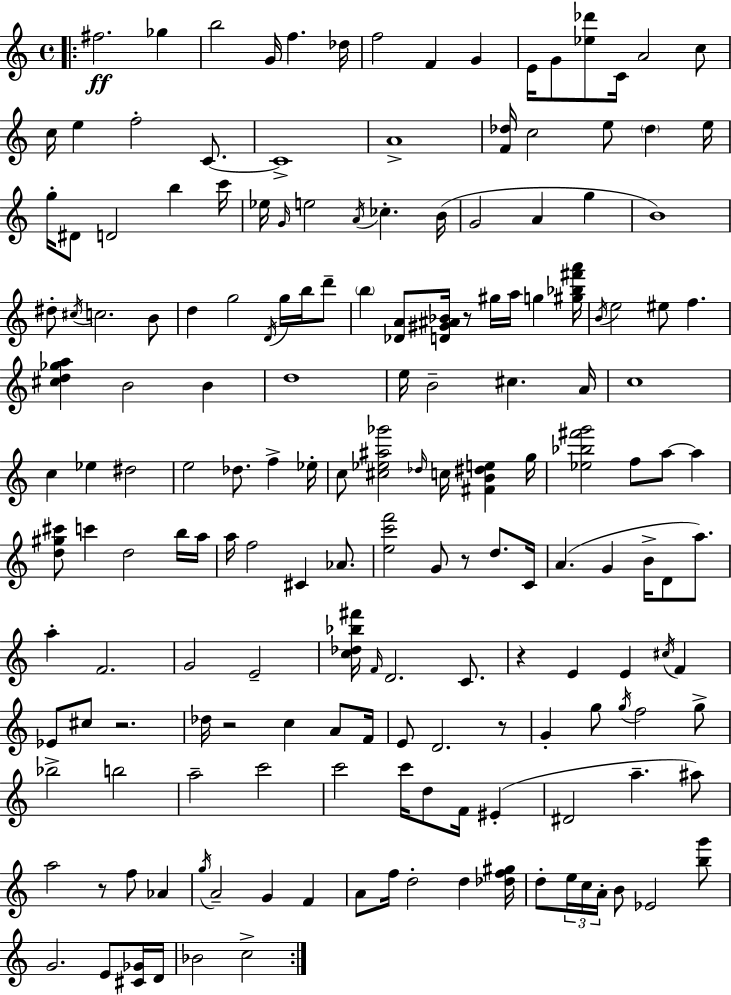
{
  \clef treble
  \time 4/4
  \defaultTimeSignature
  \key a \minor
  \repeat volta 2 { \bar ".|:" fis''2.\ff ges''4 | b''2 g'16 f''4. des''16 | f''2 f'4 g'4 | e'16 g'8 <ees'' des'''>8 c'16 a'2 c''8 | \break c''16 e''4 f''2-. c'8.~ | c'1-> | a'1-> | <f' des''>16 c''2 e''8 \parenthesize des''4 e''16 | \break g''16-. dis'8 d'2 b''4 c'''16 | ees''16 \grace { g'16 } e''2 \acciaccatura { a'16 } ces''4.-. b'16( | g'2 a'4 g''4 | b'1) | \break dis''8-. \acciaccatura { cis''16 } c''2. b'8 | d''4 g''2 \acciaccatura { d'16 } g''16 b''16 d'''8-- | \parenthesize b''4 <des' a'>8 <d' gis' ais' bes'>16 r8 gis''16 a''16 g''4 <gis'' bes'' fis''' a'''>16 | \acciaccatura { b'16 } e''2 eis''8 f''4. | \break <cis'' d'' ges'' a''>4 b'2 b'4 | d''1 | e''16 b'2-- cis''4. a'16 | c''1 | \break c''4 ees''4 dis''2 | e''2 des''8. f''4-> ees''16-. | c''8 <cis'' ees'' ais'' ges'''>2 \grace { des''16 } c''16 <fis' b' dis'' e''>4 g''16 | <ees'' bes'' fis''' g'''>2 f''8 a''8~ a''4 | \break <d'' gis'' cis'''>8 c'''4 d''2 b''16 a''16 | a''16 f''2 cis'4 aes'8. | <e'' c''' f'''>2 g'8 r8 d''8. c'16 | a'4.( g'4 b'16-> d'8 a''8.) | \break a''4-. f'2. | g'2 e'2-- | <c'' des'' bes'' fis'''>16 \grace { f'16 } d'2. c'8. | r4 e'4 e'4 \acciaccatura { cis''16 } f'4 | \break ees'8 cis''8 r2. | des''16 r2 c''4 a'8 f'16 | e'8 d'2. r8 | g'4-. g''8 \acciaccatura { g''16 } f''2 g''8-> | \break bes''2-> b''2 | a''2-- c'''2 | c'''2 c'''16 d''8 f'16 eis'4-.( | dis'2 a''4.-- ais''8) | \break a''2 r8 f''8 aes'4 | \acciaccatura { g''16 } a'2-- g'4 f'4 | a'8 f''16 d''2-. d''4 <des'' f'' gis''>16 | d''8-. \tuplet 3/2 { e''16 c''16 a'16-. } b'8 ees'2 <b'' g'''>8 | \break g'2. e'8 <cis' ges'>16 d'16 | bes'2 c''2-> | }
}